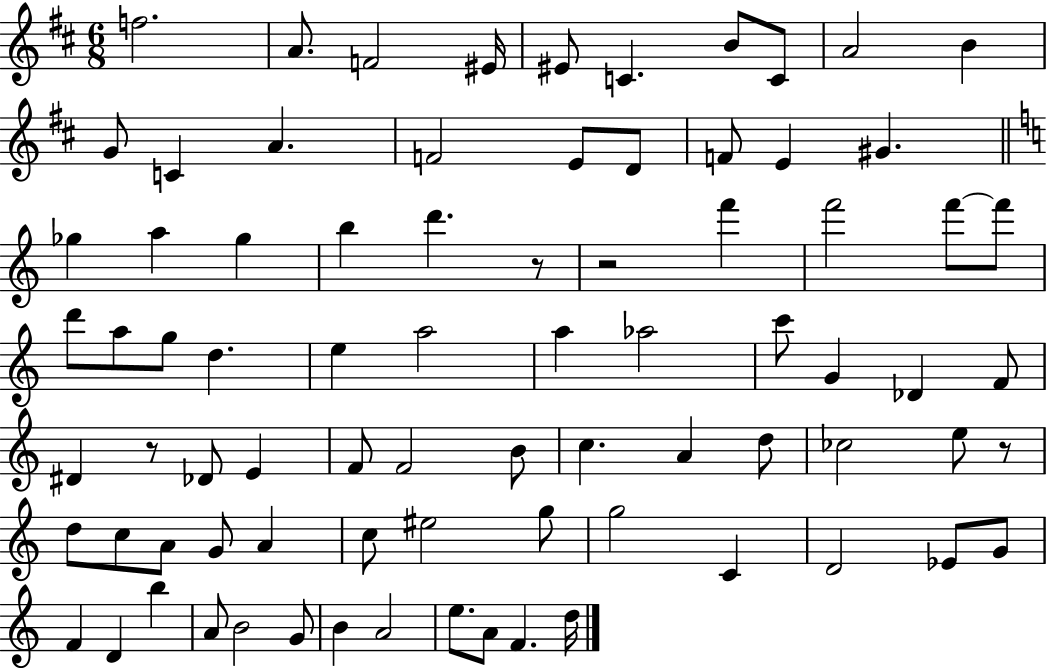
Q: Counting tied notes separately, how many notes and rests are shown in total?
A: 80